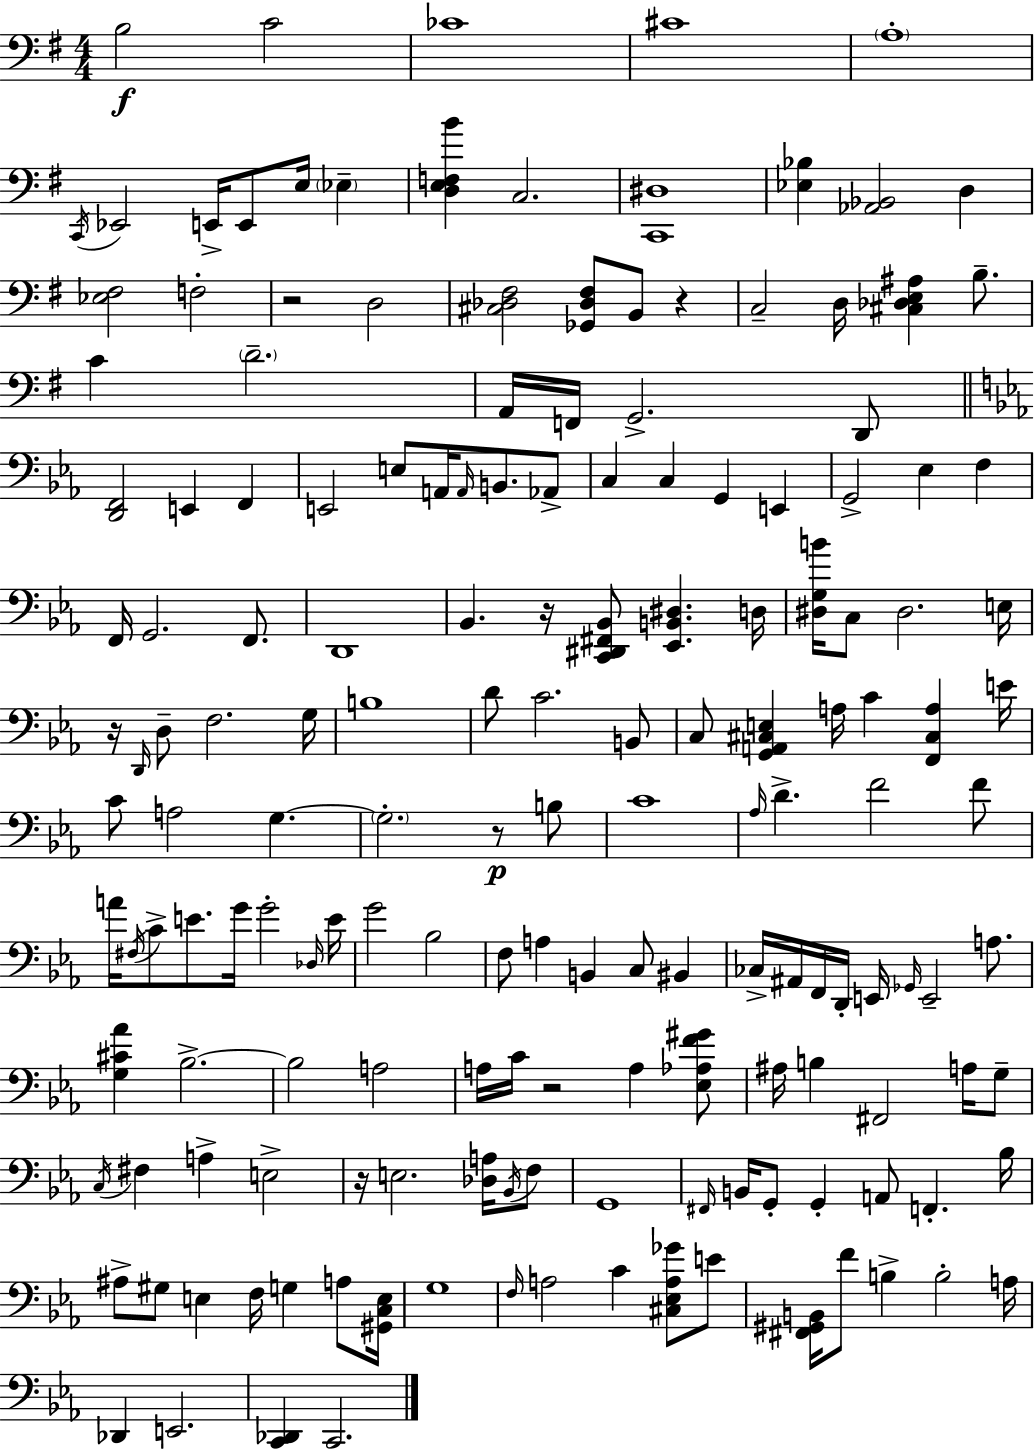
{
  \clef bass
  \numericTimeSignature
  \time 4/4
  \key e \minor
  b2\f c'2 | ces'1 | cis'1 | \parenthesize a1-. | \break \acciaccatura { c,16 } ees,2 e,16-> e,8 e16 \parenthesize ees4-- | <d e f b'>4 c2. | <c, dis>1 | <ees bes>4 <aes, bes,>2 d4 | \break <ees fis>2 f2-. | r2 d2 | <cis des fis>2 <ges, des fis>8 b,8 r4 | c2-- d16 <cis des e ais>4 b8.-- | \break c'4 \parenthesize d'2.-- | a,16 f,16 g,2.-> d,8 | \bar "||" \break \key c \minor <d, f,>2 e,4 f,4 | e,2 e8 a,16 \grace { a,16 } b,8. aes,8-> | c4 c4 g,4 e,4 | g,2-> ees4 f4 | \break f,16 g,2. f,8. | d,1 | bes,4. r16 <c, dis, fis, bes,>8 <ees, b, dis>4. d16 | <dis g b'>16 c8 dis2. e16 | \break r16 \grace { d,16 } d8-- f2. g16 | b1 | d'8 c'2. b,8 | c8 <g, a, cis e>4 a16 c'4 <f, cis a>4 e'16 | \break c'8 a2 g4.~ | \parenthesize g2.-. r8\p b8 | c'1 | \grace { aes16 } d'4.-> f'2 f'8 | \break a'16 \acciaccatura { fis16 } c'8-> e'8. g'16 g'2-. \grace { des16 } e'16 | g'2 bes2 | f8 a4 b,4 c8 bis,4 | ces16-> ais,16 f,16 d,16-. e,16 \grace { ges,16 } e,2-- a8. | \break <g cis' aes'>4 bes2.->~ | bes2 a2 | a16 c'16 r2 a4 <ees aes f' gis'>8 | ais16 b4 fis,2 a16 g8-- | \break \acciaccatura { c16 } fis4 a4-> e2-> | r16 e2. <des a>16 \acciaccatura { bes,16 } f8 | g,1 | \grace { fis,16 } b,16 g,8-. g,4-. a,8 f,4.-. bes16 | \break ais8-> gis8 e4 f16 g4 a8 <gis, c e>16 | g1 | \grace { f16 } a2 c'4 <cis ees a ges'>8 e'8 | <fis, gis, b,>16 f'8 b4-> b2-. a16 | \break des,4 e,2. | <c, des,>4 c,2. | \bar "|."
}